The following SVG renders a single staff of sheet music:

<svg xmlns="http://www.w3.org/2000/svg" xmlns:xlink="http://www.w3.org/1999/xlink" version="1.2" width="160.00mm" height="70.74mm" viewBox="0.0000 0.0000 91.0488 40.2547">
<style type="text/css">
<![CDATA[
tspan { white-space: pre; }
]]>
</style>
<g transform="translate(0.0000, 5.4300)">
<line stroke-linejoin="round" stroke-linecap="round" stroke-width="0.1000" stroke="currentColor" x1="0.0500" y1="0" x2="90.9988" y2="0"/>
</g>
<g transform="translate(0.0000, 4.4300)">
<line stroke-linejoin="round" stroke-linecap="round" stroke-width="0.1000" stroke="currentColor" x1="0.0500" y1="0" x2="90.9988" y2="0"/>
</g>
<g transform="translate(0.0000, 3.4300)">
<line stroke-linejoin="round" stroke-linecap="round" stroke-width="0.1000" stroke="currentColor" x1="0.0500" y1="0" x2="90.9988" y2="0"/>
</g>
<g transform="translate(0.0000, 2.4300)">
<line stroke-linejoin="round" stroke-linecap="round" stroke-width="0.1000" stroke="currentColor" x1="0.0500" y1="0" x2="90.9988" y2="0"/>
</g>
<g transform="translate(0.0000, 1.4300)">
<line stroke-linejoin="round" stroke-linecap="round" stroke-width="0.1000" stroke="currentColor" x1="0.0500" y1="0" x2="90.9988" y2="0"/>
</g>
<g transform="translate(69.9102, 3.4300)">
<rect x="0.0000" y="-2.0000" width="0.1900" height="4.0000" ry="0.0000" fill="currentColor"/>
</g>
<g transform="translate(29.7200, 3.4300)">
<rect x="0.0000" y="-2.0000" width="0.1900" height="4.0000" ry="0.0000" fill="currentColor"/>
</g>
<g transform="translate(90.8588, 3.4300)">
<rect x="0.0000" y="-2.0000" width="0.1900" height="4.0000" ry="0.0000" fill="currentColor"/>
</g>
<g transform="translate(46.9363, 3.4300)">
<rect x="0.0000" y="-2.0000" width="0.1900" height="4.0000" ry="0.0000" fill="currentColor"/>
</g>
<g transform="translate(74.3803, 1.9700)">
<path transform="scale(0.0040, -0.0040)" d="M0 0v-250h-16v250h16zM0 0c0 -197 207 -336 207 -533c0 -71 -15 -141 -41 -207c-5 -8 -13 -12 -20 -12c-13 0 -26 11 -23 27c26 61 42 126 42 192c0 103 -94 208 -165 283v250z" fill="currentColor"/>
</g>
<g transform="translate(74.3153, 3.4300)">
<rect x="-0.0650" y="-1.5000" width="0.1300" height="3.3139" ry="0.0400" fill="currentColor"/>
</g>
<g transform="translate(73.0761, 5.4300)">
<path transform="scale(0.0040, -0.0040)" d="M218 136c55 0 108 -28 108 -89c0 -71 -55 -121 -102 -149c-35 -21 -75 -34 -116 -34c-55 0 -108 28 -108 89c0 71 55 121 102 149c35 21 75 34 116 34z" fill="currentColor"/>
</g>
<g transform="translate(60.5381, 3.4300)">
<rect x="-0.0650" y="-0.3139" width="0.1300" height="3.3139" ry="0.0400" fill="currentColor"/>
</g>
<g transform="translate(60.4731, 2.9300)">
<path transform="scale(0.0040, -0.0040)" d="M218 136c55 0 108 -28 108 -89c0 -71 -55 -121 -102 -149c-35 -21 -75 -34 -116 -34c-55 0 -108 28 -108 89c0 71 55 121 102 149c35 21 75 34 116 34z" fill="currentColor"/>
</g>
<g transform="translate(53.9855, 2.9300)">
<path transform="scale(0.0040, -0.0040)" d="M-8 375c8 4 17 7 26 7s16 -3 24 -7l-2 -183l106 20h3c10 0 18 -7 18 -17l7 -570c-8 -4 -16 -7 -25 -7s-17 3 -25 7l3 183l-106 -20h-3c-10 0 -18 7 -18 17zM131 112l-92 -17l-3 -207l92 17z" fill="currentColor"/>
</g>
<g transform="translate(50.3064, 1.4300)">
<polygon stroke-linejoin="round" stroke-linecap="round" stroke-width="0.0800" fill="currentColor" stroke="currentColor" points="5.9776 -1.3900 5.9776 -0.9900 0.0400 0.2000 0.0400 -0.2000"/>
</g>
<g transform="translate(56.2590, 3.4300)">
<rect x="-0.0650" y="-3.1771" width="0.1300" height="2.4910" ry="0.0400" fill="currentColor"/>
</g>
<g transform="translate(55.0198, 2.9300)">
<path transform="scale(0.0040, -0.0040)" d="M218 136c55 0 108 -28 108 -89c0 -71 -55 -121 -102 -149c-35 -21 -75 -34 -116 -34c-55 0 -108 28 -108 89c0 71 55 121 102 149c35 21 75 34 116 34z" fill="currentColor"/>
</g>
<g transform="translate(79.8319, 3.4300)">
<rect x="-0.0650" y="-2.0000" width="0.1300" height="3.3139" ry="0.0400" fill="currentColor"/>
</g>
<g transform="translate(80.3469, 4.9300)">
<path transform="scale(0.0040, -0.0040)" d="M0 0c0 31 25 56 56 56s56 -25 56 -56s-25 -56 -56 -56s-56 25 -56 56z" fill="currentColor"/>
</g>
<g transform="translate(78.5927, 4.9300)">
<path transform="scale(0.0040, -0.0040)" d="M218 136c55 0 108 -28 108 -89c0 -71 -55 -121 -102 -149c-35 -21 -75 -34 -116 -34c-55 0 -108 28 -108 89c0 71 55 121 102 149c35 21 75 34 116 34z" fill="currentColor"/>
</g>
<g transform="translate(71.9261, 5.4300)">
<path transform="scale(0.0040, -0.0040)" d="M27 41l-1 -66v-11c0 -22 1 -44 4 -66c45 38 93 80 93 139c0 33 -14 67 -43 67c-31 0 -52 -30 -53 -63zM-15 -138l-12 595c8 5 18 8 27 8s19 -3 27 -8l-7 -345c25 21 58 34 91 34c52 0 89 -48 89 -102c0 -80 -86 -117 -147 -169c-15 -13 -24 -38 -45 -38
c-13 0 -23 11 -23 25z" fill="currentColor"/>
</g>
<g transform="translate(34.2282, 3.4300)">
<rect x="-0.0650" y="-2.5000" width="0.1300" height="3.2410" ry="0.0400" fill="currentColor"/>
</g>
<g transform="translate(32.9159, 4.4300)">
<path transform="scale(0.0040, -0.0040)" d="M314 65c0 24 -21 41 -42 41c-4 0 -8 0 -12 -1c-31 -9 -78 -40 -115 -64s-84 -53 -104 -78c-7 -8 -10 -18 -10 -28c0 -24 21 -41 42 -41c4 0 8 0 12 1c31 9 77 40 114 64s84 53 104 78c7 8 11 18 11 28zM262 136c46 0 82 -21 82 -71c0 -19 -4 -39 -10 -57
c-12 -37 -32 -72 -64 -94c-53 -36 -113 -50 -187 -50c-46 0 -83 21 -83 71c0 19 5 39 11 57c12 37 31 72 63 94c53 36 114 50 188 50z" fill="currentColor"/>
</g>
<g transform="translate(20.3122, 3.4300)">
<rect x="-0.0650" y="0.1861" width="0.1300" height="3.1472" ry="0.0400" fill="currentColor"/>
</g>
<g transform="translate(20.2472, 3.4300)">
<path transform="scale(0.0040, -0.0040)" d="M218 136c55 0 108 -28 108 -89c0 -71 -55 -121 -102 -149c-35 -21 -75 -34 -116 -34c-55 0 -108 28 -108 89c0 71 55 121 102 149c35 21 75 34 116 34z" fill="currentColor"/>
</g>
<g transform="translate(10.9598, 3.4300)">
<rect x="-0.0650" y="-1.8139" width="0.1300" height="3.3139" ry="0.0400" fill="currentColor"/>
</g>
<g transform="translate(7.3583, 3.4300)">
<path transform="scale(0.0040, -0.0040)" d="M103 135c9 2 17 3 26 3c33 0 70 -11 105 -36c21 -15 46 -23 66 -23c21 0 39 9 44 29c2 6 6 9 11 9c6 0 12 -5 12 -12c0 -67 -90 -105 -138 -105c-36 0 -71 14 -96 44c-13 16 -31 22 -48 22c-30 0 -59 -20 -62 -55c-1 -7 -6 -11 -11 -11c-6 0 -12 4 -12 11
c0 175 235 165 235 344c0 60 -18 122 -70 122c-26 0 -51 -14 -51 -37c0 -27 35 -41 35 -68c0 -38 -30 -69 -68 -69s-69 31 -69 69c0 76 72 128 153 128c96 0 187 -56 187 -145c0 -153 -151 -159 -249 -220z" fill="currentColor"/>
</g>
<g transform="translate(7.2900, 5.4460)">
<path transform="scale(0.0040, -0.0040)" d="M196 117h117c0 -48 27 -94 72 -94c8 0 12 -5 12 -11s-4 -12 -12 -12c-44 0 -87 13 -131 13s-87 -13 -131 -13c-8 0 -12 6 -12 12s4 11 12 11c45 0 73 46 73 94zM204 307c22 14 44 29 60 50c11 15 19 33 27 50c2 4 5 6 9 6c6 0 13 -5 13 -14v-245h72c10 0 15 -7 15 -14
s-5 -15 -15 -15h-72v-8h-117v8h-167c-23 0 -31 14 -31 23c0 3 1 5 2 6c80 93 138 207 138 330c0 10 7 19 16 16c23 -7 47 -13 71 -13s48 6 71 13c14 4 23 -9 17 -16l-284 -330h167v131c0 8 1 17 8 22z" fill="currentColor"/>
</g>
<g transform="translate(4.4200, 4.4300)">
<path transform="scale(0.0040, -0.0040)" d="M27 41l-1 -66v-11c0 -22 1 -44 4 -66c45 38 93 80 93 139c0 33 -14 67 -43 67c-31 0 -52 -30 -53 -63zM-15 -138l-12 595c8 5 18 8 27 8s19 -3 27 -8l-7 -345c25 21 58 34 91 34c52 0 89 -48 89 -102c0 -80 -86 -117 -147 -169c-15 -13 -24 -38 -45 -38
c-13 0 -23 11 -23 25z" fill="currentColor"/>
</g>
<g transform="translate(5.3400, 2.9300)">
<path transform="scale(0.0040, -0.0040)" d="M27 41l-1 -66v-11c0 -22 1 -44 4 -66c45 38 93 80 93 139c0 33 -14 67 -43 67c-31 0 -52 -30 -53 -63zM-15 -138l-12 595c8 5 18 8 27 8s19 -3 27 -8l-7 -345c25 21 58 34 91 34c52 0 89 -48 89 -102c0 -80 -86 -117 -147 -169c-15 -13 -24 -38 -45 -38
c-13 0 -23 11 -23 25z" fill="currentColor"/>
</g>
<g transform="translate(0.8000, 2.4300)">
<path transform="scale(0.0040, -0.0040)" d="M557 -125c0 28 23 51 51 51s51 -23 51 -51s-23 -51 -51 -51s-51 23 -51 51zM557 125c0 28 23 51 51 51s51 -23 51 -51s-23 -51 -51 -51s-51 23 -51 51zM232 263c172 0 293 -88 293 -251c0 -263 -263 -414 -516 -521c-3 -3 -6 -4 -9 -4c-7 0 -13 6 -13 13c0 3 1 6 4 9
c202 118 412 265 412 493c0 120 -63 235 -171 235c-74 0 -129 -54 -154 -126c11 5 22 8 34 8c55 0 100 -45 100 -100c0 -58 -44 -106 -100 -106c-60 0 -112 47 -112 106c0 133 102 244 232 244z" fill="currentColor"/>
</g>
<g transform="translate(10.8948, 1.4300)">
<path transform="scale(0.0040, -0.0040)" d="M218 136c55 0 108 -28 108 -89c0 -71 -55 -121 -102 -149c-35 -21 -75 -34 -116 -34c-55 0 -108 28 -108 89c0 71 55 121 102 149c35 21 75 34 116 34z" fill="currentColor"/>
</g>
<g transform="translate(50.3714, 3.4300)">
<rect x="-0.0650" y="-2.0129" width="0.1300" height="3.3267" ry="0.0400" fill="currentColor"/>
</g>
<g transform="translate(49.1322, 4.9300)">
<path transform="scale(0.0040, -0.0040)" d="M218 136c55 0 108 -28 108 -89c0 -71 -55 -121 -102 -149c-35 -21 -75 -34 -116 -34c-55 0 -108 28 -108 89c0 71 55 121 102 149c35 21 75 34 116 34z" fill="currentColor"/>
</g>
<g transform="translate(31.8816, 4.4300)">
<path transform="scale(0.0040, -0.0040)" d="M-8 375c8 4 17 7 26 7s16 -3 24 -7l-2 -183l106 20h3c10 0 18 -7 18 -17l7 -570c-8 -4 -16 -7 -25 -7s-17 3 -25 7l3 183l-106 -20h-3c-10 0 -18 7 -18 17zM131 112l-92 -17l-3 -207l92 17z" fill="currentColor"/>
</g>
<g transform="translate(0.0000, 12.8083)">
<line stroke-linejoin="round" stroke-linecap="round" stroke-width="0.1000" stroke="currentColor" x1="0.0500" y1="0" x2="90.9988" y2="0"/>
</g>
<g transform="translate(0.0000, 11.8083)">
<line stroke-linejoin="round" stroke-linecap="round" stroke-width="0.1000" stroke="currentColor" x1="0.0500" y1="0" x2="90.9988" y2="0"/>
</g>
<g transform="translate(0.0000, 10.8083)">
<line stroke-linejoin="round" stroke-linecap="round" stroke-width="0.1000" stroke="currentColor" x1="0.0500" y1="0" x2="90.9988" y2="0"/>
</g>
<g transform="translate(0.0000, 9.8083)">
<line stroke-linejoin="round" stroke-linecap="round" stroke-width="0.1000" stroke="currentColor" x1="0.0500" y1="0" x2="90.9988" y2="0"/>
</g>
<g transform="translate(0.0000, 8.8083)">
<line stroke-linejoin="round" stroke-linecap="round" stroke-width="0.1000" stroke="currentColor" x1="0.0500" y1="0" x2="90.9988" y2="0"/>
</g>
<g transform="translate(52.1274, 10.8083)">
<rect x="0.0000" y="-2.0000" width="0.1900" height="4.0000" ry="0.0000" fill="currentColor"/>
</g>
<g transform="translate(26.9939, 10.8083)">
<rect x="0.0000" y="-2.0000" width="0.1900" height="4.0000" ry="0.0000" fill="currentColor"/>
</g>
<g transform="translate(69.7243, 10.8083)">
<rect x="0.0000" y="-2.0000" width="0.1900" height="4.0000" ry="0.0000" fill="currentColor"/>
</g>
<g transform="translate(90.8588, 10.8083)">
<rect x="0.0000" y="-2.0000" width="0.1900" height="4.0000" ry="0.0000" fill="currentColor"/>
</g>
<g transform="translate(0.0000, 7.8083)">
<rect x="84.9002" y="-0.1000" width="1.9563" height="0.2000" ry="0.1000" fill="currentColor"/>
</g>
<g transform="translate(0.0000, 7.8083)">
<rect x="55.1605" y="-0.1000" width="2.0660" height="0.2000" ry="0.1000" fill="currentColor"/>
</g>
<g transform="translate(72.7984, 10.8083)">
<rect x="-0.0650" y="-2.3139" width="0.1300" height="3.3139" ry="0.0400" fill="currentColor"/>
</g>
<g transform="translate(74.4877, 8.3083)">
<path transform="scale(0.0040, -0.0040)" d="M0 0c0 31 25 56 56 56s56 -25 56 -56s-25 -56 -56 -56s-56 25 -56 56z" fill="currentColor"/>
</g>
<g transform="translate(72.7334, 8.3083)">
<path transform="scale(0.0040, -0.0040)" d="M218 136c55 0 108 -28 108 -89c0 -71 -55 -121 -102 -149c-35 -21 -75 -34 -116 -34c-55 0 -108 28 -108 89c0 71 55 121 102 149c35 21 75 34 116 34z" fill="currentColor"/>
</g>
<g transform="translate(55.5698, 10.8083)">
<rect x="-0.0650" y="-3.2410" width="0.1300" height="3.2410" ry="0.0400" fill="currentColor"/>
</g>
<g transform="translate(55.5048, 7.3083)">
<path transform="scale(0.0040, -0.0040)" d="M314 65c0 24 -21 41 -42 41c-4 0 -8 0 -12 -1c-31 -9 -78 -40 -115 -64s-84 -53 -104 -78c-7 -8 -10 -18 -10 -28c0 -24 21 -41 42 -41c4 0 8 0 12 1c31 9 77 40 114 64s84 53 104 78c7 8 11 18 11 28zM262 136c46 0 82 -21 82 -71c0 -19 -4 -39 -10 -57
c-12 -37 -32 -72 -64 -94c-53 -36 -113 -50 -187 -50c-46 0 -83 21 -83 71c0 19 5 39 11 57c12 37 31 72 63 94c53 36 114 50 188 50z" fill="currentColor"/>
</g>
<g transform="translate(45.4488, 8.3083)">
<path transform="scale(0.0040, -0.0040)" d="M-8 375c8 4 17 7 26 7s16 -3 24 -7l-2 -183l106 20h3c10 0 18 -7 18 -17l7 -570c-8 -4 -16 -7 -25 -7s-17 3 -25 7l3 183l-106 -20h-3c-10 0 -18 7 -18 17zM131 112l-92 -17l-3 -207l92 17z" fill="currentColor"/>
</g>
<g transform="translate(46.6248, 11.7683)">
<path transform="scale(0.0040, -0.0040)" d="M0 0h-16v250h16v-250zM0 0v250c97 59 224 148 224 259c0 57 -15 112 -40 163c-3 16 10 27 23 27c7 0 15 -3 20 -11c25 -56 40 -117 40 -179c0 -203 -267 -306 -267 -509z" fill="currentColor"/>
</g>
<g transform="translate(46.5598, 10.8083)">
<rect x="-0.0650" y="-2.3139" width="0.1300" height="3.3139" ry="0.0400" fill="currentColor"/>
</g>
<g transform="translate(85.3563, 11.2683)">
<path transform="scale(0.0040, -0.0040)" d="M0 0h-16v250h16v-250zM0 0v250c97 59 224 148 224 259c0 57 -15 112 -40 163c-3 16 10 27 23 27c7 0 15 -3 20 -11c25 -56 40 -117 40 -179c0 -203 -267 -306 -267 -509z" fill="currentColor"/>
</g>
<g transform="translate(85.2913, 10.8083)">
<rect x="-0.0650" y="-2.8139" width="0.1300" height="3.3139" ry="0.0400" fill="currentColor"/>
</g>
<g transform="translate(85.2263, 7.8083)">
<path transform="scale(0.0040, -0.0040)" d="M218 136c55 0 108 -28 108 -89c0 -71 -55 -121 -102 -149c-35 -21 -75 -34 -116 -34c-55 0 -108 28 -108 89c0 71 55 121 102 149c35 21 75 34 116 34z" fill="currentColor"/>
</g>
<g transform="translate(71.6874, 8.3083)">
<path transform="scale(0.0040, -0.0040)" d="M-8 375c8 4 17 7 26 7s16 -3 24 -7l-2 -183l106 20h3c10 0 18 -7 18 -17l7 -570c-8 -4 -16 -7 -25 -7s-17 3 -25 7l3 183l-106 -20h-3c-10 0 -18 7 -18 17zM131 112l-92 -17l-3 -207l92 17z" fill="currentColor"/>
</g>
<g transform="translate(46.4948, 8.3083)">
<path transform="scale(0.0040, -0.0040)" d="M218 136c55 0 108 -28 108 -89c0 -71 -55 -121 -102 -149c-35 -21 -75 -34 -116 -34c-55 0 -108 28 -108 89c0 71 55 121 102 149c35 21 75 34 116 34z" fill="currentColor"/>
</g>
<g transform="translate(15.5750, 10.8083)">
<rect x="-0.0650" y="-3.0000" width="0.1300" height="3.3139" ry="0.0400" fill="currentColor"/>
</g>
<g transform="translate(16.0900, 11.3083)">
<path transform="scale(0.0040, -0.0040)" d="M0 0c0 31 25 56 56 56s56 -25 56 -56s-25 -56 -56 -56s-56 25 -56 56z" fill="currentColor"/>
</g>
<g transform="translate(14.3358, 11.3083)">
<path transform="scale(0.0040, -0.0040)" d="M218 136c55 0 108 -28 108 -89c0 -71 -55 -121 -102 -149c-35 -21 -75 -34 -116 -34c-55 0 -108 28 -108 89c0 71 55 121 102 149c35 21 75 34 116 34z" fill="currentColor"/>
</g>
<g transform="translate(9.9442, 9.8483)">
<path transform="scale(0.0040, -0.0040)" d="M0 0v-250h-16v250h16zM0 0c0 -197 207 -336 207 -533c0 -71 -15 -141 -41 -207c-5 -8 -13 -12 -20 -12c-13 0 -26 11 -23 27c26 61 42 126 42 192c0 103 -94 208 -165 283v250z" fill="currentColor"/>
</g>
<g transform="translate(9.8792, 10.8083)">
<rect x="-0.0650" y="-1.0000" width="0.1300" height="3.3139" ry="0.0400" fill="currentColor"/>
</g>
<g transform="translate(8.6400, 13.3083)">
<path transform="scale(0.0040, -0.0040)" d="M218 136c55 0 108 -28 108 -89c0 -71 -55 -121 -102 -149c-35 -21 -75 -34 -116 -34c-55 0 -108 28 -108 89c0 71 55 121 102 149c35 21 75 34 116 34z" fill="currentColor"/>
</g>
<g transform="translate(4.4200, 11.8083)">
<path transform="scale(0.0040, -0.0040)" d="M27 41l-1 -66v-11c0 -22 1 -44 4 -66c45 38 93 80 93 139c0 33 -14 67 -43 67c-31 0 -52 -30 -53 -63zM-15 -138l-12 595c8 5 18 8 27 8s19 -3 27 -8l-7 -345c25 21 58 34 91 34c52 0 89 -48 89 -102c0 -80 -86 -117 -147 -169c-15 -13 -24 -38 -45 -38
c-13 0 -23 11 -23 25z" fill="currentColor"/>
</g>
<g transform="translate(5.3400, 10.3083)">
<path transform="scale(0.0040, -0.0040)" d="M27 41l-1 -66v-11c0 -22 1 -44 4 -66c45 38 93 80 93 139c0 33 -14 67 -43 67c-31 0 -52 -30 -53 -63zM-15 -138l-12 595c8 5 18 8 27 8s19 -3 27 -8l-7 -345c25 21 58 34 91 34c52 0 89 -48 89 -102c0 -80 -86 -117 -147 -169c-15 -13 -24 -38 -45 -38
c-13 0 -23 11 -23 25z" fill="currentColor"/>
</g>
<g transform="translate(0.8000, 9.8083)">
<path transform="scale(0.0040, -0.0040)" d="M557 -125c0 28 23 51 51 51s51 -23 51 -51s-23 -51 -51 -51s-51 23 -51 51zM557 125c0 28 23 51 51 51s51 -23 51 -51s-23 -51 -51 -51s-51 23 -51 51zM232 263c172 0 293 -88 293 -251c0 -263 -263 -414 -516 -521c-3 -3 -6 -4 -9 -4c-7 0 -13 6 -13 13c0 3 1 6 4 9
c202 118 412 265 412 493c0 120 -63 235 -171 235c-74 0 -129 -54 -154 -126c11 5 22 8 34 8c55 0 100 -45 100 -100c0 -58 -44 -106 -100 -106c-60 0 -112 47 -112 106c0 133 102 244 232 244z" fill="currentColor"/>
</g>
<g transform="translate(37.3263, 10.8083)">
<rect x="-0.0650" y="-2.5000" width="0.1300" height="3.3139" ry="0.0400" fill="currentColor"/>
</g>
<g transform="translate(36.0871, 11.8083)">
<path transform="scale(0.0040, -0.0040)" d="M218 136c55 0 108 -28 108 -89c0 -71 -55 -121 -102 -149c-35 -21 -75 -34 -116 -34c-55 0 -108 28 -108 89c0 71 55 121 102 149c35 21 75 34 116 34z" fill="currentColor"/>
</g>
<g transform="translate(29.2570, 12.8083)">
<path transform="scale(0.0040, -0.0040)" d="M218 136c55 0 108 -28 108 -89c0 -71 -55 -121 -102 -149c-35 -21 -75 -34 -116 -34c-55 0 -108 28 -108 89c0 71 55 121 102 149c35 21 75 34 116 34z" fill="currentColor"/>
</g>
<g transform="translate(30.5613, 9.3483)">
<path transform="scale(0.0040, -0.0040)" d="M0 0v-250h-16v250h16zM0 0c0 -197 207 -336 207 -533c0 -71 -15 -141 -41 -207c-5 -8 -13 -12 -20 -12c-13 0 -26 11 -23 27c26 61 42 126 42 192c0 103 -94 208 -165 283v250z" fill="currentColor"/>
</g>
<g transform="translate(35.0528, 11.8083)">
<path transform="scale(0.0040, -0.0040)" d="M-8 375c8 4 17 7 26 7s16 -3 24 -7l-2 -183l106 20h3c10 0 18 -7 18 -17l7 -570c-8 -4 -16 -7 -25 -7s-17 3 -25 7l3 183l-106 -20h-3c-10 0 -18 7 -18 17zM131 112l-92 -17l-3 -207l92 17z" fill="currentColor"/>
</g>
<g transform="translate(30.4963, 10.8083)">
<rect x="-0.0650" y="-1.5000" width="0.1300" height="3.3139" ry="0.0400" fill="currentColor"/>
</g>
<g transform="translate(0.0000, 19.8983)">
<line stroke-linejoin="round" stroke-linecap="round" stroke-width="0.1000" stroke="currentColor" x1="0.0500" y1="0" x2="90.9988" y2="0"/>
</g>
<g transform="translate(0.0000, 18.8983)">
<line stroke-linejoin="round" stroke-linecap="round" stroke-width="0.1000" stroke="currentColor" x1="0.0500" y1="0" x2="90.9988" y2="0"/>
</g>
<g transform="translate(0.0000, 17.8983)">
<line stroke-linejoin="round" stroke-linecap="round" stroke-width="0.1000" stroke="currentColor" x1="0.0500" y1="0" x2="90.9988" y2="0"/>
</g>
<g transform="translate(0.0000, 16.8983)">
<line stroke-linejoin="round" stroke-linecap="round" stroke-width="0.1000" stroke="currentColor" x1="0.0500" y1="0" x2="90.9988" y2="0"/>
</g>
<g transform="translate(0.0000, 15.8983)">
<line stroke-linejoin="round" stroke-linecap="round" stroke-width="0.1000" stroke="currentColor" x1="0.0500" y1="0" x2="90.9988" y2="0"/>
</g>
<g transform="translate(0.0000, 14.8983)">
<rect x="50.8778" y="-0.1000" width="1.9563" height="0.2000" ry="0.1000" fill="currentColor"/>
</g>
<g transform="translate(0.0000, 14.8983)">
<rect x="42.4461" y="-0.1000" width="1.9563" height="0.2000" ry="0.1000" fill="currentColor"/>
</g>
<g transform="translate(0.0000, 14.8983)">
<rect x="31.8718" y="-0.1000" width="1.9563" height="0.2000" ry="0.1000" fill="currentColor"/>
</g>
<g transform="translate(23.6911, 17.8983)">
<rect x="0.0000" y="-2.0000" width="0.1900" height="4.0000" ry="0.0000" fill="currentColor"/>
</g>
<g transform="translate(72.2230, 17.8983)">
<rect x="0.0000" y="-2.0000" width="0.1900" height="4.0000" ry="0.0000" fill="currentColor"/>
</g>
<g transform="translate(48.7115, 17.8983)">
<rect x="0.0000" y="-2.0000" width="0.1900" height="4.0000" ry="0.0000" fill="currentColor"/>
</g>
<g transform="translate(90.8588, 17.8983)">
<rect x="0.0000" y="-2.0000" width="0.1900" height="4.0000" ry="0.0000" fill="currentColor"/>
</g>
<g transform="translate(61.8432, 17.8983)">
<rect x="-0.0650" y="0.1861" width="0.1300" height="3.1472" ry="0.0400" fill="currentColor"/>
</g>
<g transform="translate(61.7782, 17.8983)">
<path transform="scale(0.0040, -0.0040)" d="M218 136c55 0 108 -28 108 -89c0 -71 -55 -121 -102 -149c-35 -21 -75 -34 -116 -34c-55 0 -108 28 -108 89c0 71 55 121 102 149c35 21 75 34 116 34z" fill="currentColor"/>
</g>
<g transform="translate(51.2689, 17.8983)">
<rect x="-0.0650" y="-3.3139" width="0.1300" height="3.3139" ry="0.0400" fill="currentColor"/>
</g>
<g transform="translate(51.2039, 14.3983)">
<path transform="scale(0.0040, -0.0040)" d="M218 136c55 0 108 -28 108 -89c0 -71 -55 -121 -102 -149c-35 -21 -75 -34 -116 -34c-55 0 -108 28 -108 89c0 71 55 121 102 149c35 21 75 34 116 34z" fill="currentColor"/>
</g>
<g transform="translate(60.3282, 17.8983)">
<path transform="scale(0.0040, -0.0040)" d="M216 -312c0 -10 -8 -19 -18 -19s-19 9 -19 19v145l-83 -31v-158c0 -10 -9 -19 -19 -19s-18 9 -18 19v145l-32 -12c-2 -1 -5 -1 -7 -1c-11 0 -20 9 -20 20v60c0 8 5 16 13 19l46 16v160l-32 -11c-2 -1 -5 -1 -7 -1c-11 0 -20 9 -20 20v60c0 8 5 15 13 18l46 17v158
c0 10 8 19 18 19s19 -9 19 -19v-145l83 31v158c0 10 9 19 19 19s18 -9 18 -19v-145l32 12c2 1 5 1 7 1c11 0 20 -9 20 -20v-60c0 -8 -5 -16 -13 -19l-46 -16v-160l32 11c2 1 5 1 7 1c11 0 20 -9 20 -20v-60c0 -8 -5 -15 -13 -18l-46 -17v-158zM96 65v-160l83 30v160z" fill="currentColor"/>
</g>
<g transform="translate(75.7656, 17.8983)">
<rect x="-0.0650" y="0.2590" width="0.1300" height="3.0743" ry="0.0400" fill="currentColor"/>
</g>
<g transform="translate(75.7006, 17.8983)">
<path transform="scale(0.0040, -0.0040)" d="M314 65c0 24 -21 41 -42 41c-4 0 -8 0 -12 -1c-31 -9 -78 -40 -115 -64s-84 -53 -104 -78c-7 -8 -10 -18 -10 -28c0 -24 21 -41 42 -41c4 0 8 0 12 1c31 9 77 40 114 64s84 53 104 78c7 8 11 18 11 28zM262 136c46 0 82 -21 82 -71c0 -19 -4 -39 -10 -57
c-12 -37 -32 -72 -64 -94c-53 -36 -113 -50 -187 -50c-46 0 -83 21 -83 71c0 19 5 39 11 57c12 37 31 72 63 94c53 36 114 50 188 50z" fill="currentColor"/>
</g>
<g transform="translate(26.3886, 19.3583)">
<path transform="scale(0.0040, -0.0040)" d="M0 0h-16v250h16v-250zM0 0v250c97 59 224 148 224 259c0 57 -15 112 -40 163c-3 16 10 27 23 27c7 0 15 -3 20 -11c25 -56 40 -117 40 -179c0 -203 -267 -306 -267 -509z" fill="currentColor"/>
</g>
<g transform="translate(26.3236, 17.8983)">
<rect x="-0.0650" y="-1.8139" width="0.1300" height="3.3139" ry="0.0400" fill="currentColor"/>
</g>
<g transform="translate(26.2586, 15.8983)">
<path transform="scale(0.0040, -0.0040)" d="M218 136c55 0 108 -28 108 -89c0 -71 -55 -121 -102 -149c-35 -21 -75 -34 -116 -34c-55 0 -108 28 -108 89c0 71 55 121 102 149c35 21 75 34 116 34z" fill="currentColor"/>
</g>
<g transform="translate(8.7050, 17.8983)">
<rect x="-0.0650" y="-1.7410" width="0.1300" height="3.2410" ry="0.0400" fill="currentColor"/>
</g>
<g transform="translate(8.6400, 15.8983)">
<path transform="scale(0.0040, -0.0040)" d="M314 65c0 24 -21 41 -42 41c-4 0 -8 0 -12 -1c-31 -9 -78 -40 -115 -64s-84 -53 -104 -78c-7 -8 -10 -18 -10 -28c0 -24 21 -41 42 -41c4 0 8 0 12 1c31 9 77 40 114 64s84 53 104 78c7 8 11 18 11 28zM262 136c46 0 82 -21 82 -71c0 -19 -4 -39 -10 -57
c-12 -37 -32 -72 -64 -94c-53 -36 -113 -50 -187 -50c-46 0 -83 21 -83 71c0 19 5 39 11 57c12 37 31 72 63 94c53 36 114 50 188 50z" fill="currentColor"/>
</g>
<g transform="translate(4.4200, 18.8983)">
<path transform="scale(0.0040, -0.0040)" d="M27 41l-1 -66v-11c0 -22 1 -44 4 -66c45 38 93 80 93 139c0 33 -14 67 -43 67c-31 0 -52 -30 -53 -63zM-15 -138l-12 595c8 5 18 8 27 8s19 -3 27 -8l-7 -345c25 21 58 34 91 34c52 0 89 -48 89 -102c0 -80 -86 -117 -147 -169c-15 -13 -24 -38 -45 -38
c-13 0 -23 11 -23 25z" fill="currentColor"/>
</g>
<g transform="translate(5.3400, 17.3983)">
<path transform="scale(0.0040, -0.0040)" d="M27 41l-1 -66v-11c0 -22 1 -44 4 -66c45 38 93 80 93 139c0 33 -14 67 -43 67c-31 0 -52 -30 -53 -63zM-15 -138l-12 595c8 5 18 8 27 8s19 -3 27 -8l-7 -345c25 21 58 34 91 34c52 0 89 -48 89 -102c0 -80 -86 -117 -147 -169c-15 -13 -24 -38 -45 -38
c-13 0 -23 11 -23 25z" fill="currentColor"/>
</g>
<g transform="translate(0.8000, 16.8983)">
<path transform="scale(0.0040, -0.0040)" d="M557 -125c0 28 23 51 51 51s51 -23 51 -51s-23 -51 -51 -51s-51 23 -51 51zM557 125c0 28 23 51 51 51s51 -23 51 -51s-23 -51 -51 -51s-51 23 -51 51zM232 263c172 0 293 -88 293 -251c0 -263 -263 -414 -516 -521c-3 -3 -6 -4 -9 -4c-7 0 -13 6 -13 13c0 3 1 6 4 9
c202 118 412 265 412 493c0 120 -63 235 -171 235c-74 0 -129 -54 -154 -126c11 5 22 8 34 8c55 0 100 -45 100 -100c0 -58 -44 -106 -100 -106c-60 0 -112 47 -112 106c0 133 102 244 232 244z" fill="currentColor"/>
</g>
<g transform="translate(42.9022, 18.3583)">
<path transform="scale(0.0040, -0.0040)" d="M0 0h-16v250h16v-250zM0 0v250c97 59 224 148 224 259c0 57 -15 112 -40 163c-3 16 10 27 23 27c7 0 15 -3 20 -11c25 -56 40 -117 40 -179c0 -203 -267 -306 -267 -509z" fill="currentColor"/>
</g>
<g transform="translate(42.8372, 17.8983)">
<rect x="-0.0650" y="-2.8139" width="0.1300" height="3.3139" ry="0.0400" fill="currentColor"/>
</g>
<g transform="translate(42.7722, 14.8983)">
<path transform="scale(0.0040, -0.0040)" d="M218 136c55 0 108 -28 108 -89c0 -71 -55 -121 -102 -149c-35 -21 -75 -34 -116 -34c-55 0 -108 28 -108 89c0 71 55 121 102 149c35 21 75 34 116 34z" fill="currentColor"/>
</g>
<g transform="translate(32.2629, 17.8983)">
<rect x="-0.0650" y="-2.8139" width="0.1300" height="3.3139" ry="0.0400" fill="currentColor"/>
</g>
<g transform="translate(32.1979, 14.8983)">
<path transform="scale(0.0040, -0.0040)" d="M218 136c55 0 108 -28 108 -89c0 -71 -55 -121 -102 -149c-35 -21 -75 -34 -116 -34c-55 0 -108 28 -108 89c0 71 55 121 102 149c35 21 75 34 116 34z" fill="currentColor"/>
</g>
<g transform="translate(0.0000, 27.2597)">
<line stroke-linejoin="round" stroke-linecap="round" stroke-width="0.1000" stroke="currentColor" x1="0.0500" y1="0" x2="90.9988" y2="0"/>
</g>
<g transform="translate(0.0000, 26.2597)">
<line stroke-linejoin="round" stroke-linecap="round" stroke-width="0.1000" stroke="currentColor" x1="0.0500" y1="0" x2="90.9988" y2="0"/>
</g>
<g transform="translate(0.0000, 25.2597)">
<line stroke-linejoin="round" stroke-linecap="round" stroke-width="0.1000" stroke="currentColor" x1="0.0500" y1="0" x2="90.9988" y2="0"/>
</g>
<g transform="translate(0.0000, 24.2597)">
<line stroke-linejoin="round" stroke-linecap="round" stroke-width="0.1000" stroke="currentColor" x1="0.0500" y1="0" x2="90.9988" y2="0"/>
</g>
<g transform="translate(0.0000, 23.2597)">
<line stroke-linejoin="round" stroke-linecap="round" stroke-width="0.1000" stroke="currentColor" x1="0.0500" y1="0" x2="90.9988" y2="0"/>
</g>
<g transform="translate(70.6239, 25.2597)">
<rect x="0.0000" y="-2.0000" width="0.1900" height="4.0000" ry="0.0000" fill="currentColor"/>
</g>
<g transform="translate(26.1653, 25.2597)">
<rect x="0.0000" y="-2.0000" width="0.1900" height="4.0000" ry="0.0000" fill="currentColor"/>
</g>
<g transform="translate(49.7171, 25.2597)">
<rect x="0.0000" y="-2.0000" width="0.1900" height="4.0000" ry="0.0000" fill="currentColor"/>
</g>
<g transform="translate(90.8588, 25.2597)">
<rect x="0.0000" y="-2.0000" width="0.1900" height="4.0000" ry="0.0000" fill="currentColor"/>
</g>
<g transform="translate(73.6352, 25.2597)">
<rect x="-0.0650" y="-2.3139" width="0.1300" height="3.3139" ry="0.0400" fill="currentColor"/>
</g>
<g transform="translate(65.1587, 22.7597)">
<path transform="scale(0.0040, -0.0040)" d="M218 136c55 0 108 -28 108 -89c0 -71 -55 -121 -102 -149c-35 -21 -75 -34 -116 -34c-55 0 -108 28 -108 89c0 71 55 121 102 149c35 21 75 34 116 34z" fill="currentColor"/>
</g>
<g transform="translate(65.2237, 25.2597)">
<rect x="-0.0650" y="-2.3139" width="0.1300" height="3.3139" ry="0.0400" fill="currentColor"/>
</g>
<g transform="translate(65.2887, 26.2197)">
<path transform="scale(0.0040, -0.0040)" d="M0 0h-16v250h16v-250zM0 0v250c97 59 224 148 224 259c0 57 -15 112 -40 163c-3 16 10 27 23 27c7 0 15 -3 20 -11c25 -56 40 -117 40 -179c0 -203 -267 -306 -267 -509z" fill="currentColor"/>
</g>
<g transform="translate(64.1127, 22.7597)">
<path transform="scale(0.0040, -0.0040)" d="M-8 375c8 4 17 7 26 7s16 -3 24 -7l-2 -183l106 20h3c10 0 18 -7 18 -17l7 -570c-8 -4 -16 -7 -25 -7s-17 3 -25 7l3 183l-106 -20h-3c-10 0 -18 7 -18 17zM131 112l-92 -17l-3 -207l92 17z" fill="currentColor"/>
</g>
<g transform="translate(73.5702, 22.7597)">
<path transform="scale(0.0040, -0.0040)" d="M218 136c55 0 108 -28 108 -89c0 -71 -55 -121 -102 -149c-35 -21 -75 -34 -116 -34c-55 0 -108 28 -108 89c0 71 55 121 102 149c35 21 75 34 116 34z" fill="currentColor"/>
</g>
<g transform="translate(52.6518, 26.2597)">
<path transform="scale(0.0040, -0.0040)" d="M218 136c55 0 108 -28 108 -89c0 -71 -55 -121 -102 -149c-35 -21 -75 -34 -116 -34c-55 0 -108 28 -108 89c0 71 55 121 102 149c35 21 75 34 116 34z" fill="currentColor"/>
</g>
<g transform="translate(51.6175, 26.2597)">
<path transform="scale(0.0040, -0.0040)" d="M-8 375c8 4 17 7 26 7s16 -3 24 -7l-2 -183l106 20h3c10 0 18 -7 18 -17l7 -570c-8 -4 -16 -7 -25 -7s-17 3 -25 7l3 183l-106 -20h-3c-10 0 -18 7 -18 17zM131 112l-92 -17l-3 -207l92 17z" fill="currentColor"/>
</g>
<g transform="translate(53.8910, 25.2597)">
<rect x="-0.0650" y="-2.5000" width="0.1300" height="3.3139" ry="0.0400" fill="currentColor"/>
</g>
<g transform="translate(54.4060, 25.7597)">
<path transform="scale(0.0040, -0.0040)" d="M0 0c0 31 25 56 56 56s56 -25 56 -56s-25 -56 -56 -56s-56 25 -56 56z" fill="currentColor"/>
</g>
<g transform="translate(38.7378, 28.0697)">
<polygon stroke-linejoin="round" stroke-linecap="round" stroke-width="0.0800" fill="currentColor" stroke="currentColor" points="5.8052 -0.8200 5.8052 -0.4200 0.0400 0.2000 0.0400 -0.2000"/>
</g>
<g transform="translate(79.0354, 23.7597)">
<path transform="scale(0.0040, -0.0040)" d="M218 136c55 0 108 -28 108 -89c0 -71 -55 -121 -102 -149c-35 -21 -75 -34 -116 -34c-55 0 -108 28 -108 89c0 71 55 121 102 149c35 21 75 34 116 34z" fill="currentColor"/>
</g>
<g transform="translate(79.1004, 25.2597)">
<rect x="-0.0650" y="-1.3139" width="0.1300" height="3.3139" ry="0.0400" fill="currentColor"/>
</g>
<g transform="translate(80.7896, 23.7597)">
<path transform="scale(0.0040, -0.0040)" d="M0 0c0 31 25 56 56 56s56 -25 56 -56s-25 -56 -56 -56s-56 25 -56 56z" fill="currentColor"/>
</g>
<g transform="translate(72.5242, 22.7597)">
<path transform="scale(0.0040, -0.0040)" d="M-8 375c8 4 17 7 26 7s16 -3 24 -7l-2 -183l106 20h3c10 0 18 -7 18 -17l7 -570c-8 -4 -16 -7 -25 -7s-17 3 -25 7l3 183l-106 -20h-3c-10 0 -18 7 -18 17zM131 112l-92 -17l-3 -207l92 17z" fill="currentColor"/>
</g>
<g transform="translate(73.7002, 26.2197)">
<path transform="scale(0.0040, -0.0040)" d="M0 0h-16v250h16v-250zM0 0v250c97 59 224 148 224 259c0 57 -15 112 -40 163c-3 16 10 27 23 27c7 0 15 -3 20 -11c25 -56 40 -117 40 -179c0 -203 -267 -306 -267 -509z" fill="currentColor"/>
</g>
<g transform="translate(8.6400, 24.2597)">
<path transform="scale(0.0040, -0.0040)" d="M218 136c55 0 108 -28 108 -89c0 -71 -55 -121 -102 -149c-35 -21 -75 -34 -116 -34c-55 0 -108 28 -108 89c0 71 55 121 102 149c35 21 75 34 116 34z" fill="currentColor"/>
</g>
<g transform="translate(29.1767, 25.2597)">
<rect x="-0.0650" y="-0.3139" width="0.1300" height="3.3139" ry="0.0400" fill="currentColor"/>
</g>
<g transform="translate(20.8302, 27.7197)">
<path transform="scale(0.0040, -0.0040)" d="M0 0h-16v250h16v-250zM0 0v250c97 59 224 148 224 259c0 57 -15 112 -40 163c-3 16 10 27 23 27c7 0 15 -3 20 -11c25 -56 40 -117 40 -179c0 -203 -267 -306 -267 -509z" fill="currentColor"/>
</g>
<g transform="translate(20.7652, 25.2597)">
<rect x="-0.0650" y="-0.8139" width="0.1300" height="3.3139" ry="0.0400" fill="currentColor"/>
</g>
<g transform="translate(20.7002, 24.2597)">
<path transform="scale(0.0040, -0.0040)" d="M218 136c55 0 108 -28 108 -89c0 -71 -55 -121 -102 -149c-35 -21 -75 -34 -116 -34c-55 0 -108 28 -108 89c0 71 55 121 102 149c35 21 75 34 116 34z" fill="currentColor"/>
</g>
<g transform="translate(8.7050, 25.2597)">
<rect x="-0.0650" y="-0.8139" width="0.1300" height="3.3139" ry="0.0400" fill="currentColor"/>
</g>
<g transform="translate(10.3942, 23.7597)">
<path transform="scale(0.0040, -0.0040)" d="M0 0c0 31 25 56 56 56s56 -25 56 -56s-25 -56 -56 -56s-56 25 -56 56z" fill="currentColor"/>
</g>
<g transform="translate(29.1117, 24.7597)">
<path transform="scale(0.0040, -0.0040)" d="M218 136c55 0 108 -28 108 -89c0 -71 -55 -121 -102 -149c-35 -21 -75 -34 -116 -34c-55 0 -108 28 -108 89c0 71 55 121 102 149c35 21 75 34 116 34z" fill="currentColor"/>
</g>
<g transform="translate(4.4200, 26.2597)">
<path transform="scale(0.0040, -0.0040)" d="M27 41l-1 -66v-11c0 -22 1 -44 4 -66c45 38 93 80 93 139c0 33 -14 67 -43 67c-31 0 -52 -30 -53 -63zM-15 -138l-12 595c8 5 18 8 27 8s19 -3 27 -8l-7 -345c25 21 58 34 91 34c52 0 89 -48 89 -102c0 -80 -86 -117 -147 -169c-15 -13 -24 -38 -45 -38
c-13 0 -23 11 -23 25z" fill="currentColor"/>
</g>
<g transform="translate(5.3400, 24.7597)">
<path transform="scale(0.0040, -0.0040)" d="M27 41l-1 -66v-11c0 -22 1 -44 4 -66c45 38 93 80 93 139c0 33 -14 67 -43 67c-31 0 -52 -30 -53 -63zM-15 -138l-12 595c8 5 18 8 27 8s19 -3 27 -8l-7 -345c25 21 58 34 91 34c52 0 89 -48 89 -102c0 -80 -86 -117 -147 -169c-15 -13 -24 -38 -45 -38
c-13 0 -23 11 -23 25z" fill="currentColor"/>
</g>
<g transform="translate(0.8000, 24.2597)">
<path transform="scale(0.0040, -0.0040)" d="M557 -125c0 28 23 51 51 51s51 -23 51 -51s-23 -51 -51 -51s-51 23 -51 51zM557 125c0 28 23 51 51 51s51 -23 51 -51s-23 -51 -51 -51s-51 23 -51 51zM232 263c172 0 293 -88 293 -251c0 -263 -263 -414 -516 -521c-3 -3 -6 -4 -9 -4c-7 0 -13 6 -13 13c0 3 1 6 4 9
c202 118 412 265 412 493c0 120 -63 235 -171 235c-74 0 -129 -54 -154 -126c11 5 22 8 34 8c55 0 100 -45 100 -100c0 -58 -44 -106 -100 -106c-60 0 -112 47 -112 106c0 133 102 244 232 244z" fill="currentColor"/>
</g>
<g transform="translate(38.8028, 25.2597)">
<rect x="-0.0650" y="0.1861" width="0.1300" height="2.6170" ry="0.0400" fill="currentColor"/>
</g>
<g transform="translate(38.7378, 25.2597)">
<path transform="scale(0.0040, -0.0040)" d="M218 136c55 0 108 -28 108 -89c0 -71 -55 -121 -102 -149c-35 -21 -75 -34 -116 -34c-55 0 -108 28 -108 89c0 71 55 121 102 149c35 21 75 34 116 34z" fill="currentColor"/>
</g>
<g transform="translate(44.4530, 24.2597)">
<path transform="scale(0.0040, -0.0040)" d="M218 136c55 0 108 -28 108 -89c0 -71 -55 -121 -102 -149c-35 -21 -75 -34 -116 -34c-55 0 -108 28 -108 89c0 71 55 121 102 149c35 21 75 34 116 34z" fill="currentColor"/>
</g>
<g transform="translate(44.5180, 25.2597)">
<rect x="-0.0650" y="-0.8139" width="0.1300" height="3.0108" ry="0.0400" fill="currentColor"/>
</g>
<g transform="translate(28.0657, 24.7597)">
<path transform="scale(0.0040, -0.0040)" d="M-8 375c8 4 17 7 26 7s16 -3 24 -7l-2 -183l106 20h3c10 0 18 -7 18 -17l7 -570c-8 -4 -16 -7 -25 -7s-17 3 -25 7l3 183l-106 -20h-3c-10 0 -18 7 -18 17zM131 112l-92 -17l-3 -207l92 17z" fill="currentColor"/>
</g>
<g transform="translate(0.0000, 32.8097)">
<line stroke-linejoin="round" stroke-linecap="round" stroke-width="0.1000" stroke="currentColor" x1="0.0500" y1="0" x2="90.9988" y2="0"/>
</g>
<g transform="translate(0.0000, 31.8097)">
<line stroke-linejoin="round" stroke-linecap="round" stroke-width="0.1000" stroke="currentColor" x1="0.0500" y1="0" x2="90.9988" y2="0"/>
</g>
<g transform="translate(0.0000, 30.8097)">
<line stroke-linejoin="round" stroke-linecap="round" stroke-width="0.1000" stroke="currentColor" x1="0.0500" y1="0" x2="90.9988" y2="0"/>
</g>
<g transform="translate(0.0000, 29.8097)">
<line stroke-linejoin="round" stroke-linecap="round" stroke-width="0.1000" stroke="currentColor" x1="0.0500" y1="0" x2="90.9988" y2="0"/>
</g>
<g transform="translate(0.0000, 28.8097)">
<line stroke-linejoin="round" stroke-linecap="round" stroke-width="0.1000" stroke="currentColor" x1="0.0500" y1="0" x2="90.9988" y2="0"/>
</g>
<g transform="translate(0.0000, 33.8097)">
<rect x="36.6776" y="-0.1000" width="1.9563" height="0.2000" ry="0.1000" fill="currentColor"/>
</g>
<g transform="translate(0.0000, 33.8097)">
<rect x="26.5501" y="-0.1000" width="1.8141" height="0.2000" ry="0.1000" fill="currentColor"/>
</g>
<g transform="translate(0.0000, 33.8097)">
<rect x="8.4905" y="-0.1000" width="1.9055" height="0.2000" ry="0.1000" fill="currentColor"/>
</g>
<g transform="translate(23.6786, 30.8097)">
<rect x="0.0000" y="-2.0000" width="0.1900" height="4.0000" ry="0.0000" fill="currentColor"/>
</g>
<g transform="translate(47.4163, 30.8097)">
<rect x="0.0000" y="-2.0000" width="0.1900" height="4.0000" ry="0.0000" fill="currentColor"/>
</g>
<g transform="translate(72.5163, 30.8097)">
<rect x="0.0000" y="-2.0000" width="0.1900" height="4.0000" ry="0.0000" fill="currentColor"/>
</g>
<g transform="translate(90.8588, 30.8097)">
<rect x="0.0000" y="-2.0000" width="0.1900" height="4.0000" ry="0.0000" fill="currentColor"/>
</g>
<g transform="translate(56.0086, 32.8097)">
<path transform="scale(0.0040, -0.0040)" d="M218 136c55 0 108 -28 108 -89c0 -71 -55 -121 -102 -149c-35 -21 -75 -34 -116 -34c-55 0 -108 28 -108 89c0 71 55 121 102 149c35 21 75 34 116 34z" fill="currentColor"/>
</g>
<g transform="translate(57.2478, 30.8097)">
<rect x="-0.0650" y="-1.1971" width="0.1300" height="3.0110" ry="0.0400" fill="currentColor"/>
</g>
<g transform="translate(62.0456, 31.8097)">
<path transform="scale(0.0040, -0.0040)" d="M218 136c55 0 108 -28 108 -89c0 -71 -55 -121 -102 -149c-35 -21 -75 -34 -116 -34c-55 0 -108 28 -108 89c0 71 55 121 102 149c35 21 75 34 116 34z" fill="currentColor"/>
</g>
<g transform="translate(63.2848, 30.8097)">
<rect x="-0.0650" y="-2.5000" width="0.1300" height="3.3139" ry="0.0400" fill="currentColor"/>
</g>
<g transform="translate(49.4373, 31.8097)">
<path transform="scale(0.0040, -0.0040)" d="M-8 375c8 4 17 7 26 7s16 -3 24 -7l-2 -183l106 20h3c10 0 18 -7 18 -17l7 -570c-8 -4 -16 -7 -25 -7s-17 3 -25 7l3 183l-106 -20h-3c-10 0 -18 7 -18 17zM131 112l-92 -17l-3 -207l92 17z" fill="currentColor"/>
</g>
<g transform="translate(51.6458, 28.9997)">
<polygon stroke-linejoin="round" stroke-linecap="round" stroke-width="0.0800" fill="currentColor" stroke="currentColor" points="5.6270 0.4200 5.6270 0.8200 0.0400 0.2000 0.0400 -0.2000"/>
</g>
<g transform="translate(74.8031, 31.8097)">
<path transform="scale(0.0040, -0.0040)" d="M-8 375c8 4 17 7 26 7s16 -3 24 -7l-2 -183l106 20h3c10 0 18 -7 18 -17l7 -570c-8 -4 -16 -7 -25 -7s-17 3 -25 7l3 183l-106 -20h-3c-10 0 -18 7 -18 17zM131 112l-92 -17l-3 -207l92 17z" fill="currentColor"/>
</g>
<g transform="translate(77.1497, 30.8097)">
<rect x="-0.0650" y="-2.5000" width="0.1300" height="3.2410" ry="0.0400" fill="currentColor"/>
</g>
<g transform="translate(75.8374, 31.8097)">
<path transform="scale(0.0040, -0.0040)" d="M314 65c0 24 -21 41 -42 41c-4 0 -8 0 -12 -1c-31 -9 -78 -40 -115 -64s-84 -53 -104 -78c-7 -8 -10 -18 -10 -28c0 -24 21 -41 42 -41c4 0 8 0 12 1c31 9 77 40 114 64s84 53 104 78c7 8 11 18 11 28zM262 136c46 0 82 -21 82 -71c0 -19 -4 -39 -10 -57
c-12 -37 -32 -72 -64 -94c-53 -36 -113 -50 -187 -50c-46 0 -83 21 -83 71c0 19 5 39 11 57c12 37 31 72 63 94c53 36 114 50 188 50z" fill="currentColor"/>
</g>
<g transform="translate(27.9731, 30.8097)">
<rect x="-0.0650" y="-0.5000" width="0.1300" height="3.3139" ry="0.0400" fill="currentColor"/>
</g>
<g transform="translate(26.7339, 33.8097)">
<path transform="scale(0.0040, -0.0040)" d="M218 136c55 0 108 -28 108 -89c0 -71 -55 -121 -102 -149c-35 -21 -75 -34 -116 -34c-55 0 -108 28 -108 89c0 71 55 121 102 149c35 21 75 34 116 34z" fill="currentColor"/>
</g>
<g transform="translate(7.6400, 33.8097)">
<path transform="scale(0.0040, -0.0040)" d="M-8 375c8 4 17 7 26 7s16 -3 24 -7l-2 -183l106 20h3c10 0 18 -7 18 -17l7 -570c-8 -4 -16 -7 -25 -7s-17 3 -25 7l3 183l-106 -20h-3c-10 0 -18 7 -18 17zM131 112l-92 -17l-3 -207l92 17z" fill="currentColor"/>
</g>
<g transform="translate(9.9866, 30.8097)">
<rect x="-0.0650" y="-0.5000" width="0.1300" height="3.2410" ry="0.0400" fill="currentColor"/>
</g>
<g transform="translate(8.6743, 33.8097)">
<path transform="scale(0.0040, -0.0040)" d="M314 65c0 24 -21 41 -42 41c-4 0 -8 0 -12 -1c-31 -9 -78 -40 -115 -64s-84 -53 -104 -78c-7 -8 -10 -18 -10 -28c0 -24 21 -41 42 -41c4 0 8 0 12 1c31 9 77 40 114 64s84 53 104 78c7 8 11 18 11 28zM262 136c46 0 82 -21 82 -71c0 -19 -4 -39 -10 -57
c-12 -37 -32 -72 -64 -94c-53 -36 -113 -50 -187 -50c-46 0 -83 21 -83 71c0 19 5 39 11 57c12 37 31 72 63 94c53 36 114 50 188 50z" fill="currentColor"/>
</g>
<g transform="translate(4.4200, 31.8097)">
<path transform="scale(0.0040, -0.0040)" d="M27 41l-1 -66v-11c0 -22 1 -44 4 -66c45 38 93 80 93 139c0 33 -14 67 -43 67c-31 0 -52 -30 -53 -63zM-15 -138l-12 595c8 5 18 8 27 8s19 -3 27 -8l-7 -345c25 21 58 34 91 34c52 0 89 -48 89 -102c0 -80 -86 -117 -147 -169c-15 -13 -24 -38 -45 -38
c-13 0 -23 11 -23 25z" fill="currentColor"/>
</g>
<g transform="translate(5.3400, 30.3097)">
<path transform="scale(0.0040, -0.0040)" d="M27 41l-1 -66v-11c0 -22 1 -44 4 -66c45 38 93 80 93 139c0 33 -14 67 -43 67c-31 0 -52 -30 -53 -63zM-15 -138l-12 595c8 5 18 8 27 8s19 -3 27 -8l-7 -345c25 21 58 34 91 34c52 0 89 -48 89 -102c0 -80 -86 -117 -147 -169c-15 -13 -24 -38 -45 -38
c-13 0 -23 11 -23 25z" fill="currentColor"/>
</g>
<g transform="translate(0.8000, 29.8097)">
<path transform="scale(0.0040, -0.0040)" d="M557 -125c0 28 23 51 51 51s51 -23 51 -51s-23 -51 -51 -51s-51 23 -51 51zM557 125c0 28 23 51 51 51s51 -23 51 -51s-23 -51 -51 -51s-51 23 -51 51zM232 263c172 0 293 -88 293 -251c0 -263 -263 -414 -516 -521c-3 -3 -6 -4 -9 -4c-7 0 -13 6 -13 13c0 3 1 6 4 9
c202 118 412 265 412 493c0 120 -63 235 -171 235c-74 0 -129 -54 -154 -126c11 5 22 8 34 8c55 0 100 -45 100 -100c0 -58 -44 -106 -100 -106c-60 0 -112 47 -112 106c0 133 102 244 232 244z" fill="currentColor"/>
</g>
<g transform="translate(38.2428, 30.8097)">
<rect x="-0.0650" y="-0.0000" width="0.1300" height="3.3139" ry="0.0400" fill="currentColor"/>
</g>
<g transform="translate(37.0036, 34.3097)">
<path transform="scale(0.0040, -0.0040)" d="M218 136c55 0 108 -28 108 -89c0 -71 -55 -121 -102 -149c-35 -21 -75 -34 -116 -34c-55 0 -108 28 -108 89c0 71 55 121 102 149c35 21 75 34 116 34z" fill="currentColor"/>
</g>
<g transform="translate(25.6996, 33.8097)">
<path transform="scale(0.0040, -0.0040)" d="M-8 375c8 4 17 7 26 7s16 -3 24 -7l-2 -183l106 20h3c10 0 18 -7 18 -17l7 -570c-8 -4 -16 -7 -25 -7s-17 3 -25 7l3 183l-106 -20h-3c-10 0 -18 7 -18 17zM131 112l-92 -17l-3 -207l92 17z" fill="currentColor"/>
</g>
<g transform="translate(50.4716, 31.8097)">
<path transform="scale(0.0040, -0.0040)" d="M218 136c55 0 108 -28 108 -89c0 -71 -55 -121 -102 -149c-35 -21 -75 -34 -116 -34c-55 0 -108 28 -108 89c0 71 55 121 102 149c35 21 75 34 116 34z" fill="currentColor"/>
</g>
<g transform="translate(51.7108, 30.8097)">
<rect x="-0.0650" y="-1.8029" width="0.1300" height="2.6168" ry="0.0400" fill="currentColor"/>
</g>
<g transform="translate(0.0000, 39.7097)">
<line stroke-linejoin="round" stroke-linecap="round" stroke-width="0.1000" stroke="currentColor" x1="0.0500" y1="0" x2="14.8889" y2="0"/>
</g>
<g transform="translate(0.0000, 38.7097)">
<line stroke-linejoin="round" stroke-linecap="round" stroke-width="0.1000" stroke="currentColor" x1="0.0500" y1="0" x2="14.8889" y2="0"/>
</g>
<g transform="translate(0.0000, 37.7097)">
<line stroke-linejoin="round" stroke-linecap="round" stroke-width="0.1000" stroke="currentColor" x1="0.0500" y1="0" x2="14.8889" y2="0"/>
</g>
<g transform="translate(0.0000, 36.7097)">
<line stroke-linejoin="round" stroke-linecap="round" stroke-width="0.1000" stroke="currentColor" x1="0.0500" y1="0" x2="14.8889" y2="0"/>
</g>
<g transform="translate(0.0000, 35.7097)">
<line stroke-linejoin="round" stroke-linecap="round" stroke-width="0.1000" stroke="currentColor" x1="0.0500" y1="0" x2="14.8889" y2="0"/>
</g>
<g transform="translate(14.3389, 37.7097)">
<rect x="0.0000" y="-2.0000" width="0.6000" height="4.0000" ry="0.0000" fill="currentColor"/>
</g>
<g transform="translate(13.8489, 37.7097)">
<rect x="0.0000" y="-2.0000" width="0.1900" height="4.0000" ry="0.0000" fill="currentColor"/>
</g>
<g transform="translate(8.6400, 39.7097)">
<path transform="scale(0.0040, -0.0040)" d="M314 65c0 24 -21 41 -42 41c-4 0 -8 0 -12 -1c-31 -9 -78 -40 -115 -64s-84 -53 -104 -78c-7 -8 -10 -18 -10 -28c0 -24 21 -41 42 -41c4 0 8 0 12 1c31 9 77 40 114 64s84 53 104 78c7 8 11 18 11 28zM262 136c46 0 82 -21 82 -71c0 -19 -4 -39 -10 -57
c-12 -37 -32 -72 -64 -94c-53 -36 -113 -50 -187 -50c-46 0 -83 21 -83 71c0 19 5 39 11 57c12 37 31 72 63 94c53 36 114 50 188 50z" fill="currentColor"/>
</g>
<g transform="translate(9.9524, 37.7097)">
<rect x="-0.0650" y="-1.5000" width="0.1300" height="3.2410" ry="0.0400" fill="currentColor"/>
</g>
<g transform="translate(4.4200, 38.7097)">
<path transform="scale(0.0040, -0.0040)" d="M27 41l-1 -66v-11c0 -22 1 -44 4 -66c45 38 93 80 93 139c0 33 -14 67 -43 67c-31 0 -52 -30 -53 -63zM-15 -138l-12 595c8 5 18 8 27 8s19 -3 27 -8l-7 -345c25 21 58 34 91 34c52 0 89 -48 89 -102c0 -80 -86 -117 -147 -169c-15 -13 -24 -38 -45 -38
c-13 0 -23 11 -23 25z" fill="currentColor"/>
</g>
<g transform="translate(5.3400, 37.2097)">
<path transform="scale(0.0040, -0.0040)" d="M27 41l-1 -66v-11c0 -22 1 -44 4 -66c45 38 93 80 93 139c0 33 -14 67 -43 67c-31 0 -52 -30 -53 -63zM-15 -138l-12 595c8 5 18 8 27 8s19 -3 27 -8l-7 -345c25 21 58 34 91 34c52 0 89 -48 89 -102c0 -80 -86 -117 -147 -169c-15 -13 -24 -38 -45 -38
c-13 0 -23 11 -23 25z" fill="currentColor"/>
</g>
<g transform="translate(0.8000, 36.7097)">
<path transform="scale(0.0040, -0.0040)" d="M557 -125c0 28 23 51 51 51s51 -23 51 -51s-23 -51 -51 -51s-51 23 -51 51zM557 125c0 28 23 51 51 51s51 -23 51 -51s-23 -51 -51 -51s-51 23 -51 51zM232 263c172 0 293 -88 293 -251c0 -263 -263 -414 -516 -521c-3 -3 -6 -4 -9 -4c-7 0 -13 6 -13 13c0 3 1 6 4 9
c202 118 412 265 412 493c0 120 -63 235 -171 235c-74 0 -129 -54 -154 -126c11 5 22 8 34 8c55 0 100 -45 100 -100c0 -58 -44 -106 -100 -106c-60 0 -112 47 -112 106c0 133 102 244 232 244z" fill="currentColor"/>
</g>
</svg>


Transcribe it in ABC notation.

X:1
T:
M:2/4
L:1/8
K:Bb clef=bass
A,2 D,2 | =B,,4 | A,, =E, =E,2 | _G,, A,,3 |
F,, C,3 | G,, =B,,2 =B, | D4 | =B,3 C |
A,4 | A, C2 C | D2 ^D,2 | D,4 |
F,3 F, | =E,2 D, F, | =B,,3 =B, | =B, G,3 |
=E,,4 | =E,,2 D,,2 | =B,, G,, =B,,2 | =B,,4 |
G,,4 |]